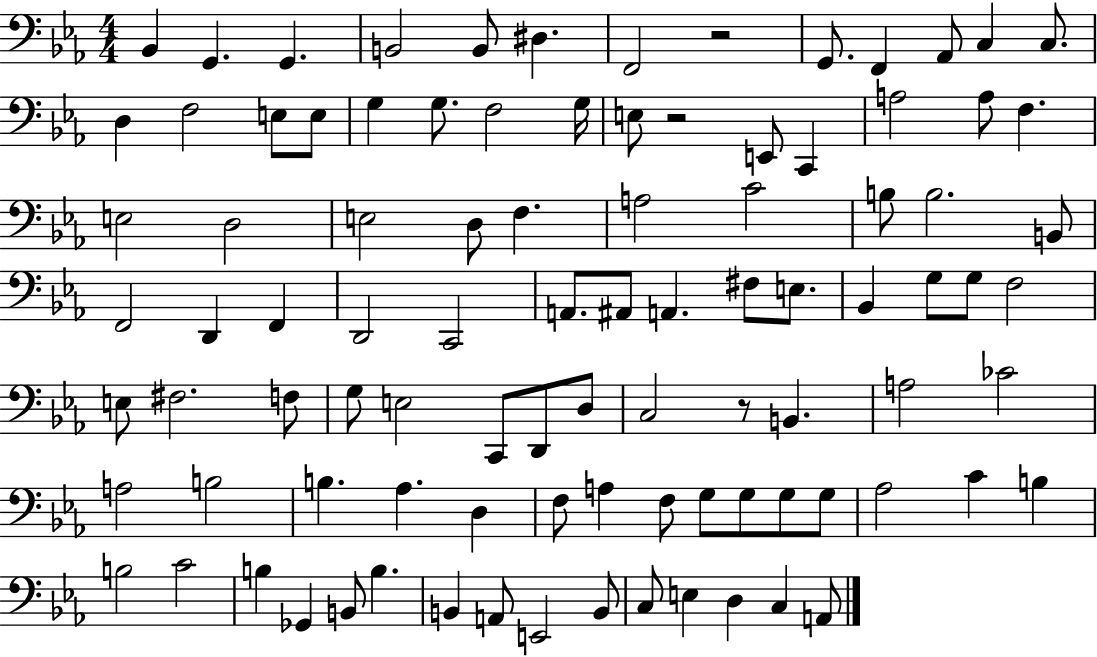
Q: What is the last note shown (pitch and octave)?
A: A2